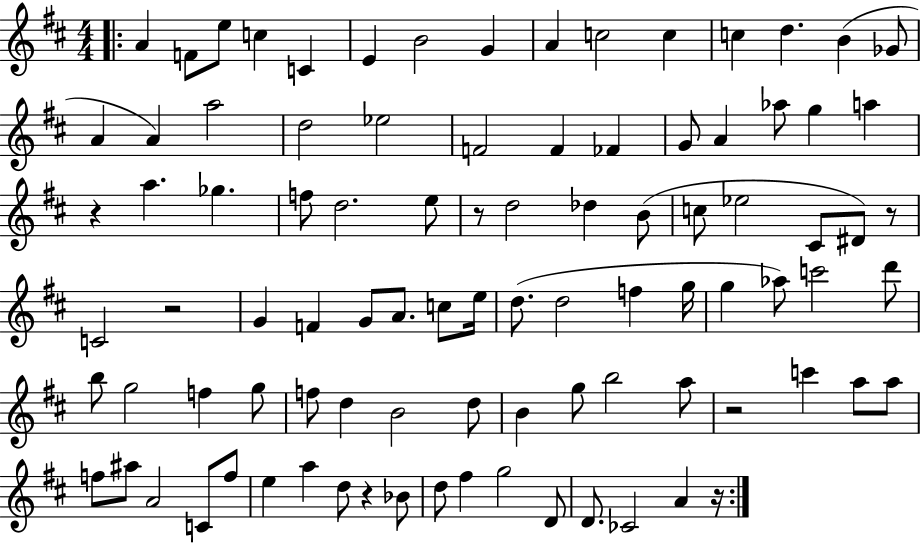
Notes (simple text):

A4/q F4/e E5/e C5/q C4/q E4/q B4/h G4/q A4/q C5/h C5/q C5/q D5/q. B4/q Gb4/e A4/q A4/q A5/h D5/h Eb5/h F4/h F4/q Fb4/q G4/e A4/q Ab5/e G5/q A5/q R/q A5/q. Gb5/q. F5/e D5/h. E5/e R/e D5/h Db5/q B4/e C5/e Eb5/h C#4/e D#4/e R/e C4/h R/h G4/q F4/q G4/e A4/e. C5/e E5/s D5/e. D5/h F5/q G5/s G5/q Ab5/e C6/h D6/e B5/e G5/h F5/q G5/e F5/e D5/q B4/h D5/e B4/q G5/e B5/h A5/e R/h C6/q A5/e A5/e F5/e A#5/e A4/h C4/e F5/e E5/q A5/q D5/e R/q Bb4/e D5/e F#5/q G5/h D4/e D4/e. Cb4/h A4/q R/s